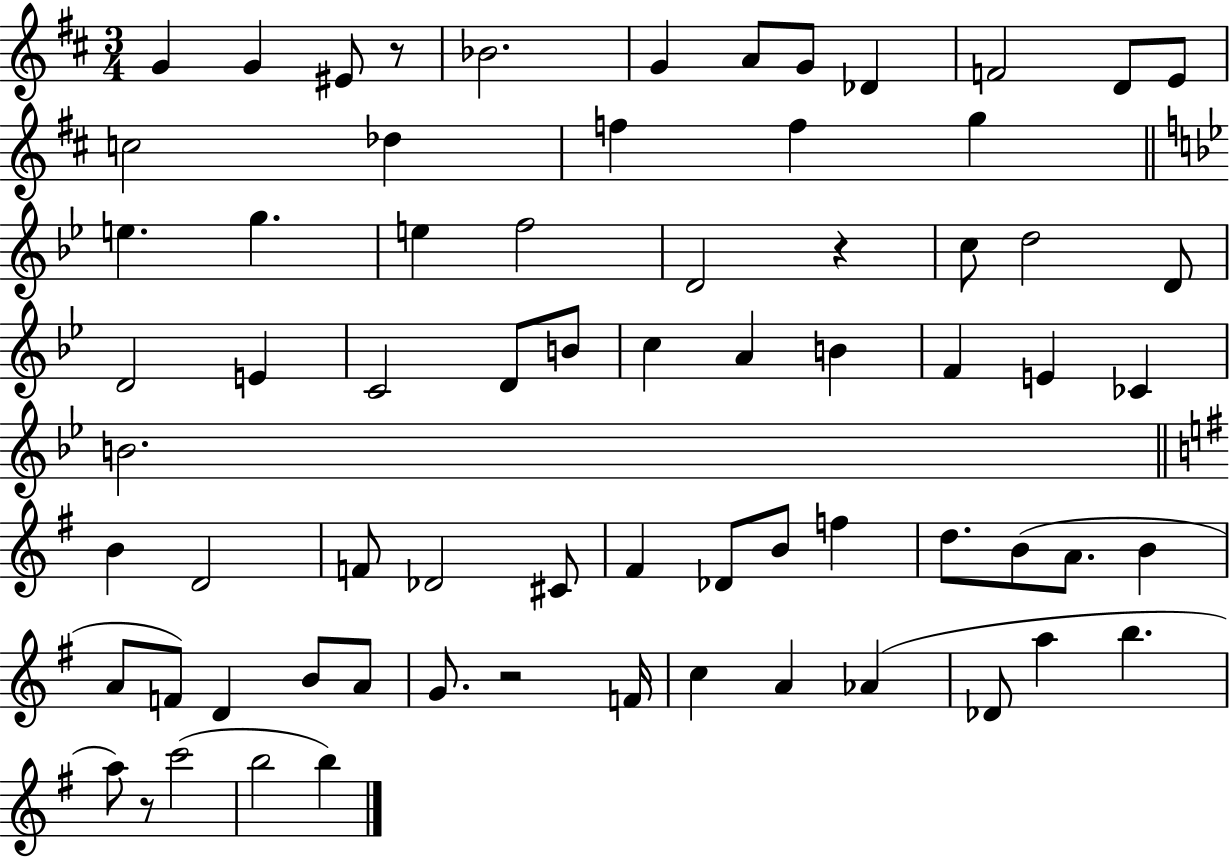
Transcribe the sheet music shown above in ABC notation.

X:1
T:
M:3/4
L:1/8
K:D
G2 G2 ^E z | _B6 | G2 A G _D2 | =F4 D E |
=c4 _d2 | =f2 =f2 g2 ||
K:Bb
=e3 g3 | =e2 f4 | D4 z2 | c d4 D |
D4 =E2 | C4 D =B | c2 A2 =B2 | F2 =E2 _C2 |
=B6 ||
K:G
B2 D4 | =F _D4 ^C | F2 _D B =f2 | d3/2 (B A3/2 B2 |
A =F) D2 B A | G3/2 z4 =F/2 | c2 A2 (_A2 | _D a2 b3 |
a) z (c'4 | b4 b2) |]